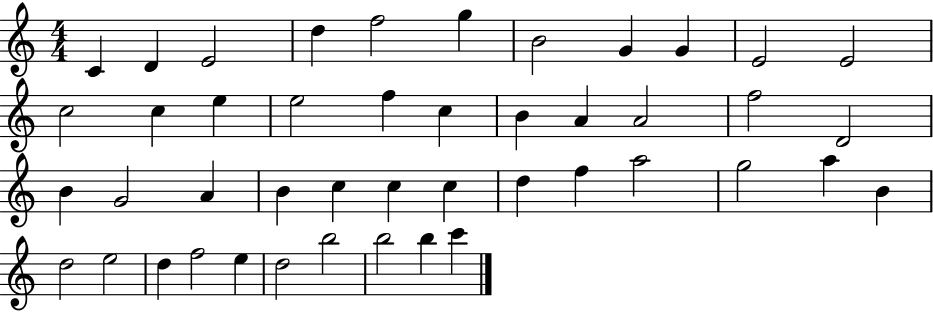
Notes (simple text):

C4/q D4/q E4/h D5/q F5/h G5/q B4/h G4/q G4/q E4/h E4/h C5/h C5/q E5/q E5/h F5/q C5/q B4/q A4/q A4/h F5/h D4/h B4/q G4/h A4/q B4/q C5/q C5/q C5/q D5/q F5/q A5/h G5/h A5/q B4/q D5/h E5/h D5/q F5/h E5/q D5/h B5/h B5/h B5/q C6/q